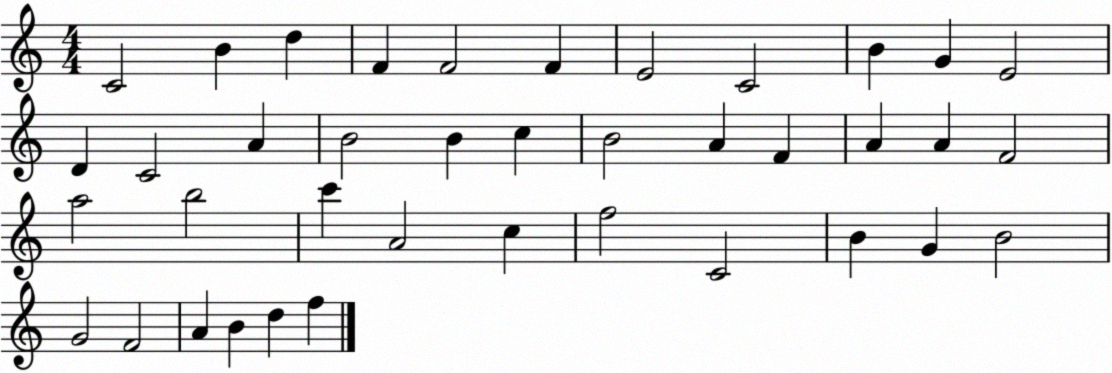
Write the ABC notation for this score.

X:1
T:
M:4/4
L:1/8
K:C
C4 B2 d2 | F2 F4 F2 | E4 C4 | B2 G2 E4 |
D2 C4 A2 | B4 B2 c2 | B4 A2 F2 | A2 A2 F4 |
a4 b4 | c'2 A4 c2 | f4 C4 | B2 G2 B4 |
G4 F4 | A2 B2 d2 f2 |]